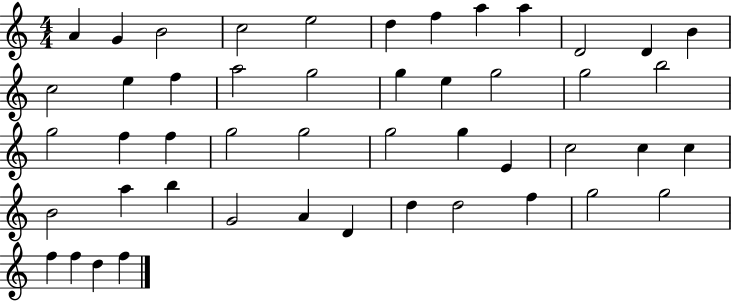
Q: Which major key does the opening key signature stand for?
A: C major